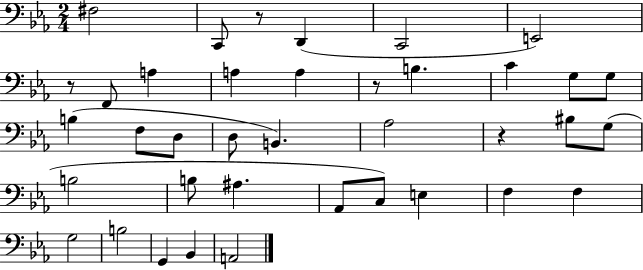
F#3/h C2/e R/e D2/q C2/h E2/h R/e F2/e A3/q A3/q A3/q R/e B3/q. C4/q G3/e G3/e B3/q F3/e D3/e D3/e B2/q. Ab3/h R/q B#3/e G3/e B3/h B3/e A#3/q. Ab2/e C3/e E3/q F3/q F3/q G3/h B3/h G2/q Bb2/q A2/h